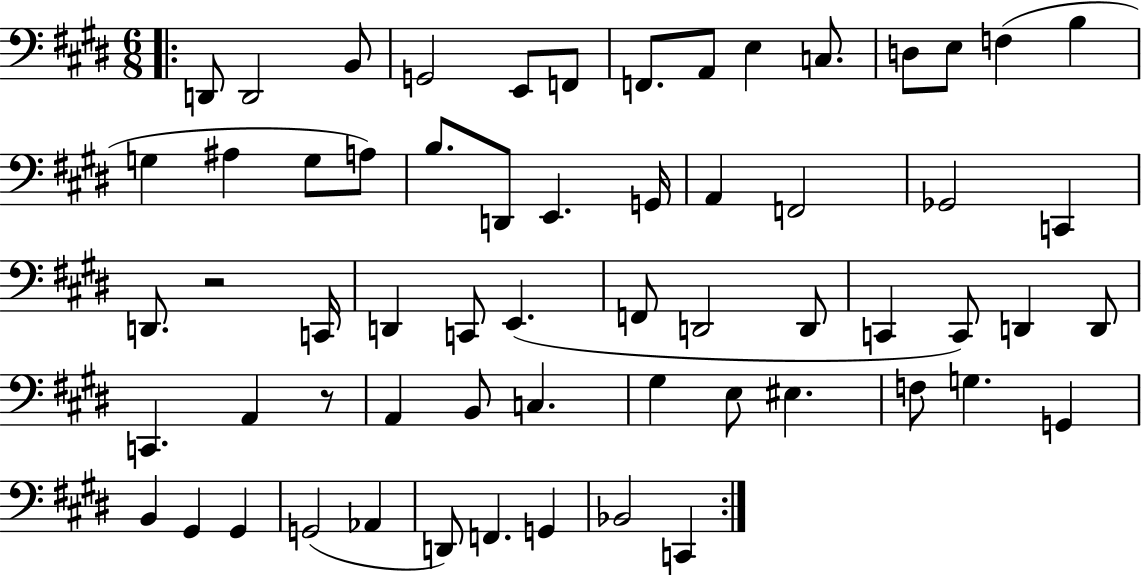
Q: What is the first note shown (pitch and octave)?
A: D2